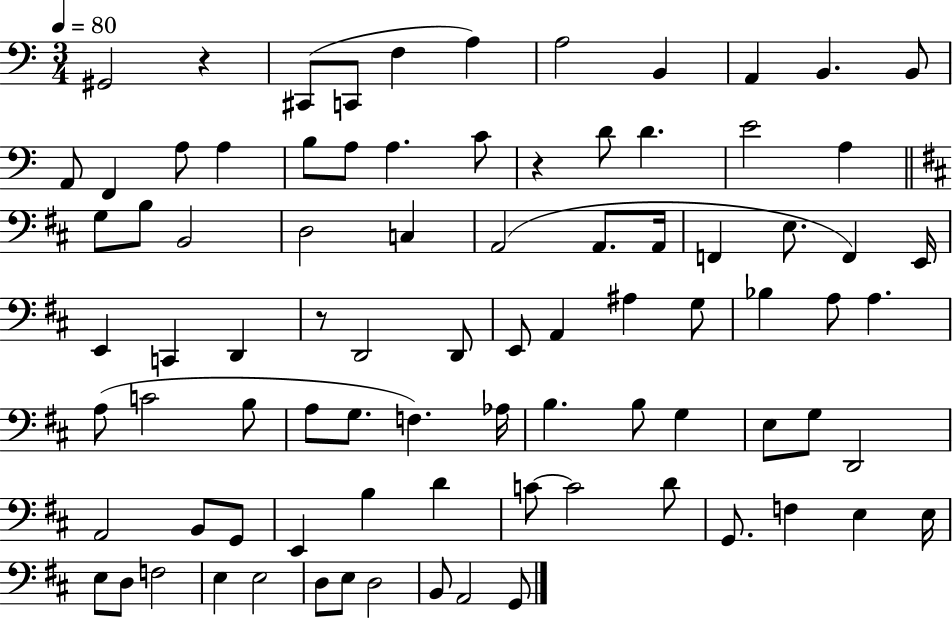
X:1
T:
M:3/4
L:1/8
Q:1/4=80
K:C clef=bass
^G,,4 z2 | (^C,, =C,, F,2 A,2) | A,4 B,,2 | A,,2 B,,3 B,, |
A,, F,,2 A, A,2 | B, A, A,3 C | z2 D D3 | E4 A,2 ||
K:D clef=bass
G, B, B,,4 | D,4 =C,2 | (A,,4 A,,3/2 A,,/2 | =F,,2 E,3/2 =F,,2) E,,/2 |
E,,2 =C,,2 D,,2 | z D,,4 D,, | E,, A,,2 ^A,2 G, | _B,2 A, A,3 |
(A, =C4 B, | A, G,3/2 =F,3) _A,/2 | B,3 B, G,2 | E, G, D,,4 |
A,,4 B,, G,, | E,,2 B,2 D2 | =C- =C4 D | G,,3/2 =F,2 E,2 E,/2 |
E, D, =F,4 | E,2 E,4 | D, E, D,4 | B,, A,,4 G,, |]